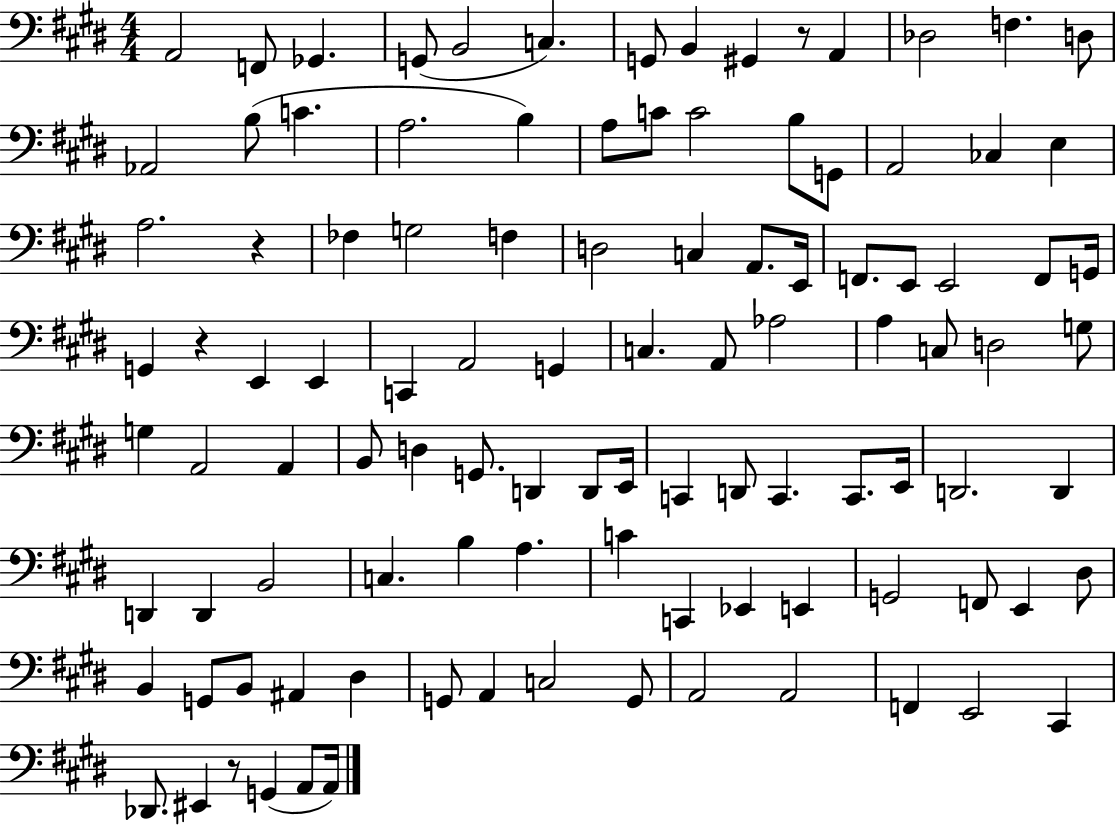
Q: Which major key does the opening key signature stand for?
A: E major